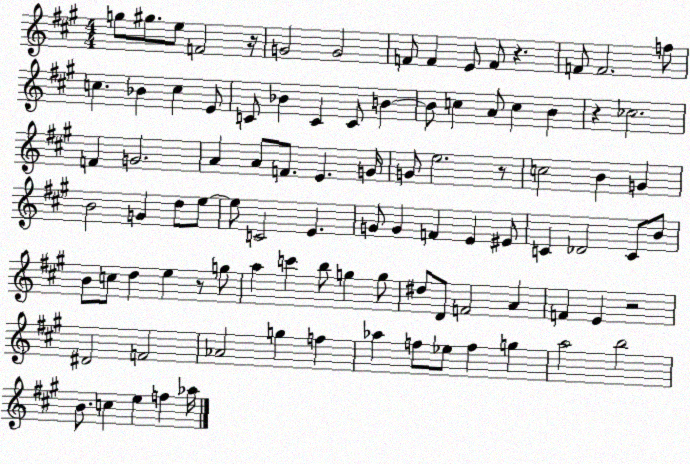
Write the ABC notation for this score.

X:1
T:
M:4/4
L:1/8
K:A
=g ^g3/2 e =F4 z/2 | =G4 =G4 | =F =F2 E =F z3 | =F =F6 =f |
=c3 _B2 =c2 E | =C _B2 =C2 =C =B2- | B =c2 A =c2 B2 | z2 _c6 |
=F2 =G6 | A2 A =F3/2 E3 =G/2 | =G e6 z | =c4 B2 =G2 |
B4 =G2 d e- | e =C4 E3 | =G =G2 =F2 E2 ^E | =C2 _D4 =C B |
B =c d2 e2 z =g | a2 =c'2 b =g2 =g | ^d =D =F4 A2 | =F2 E2 z4 |
^D4 =F4 | _A4 =g2 =f2 | _a2 =f _e =f2 =g2 | a4 b4 |
B3/2 =c2 e2 =f2 _a/2 |]